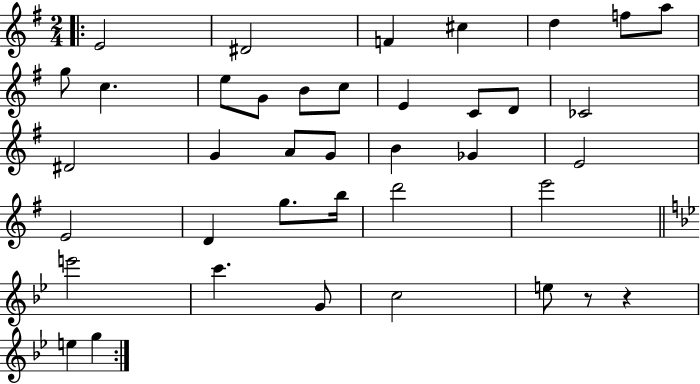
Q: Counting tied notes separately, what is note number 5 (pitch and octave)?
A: D5